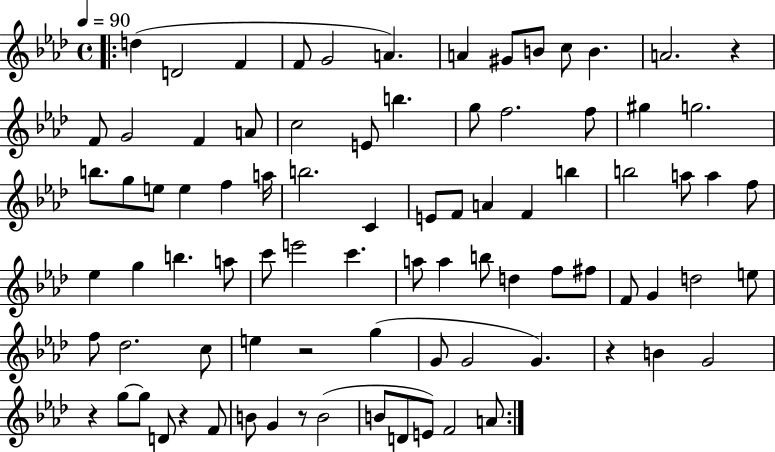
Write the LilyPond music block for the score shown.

{
  \clef treble
  \time 4/4
  \defaultTimeSignature
  \key aes \major
  \tempo 4 = 90
  \repeat volta 2 { \bar ".|:" d''4( d'2 f'4 | f'8 g'2 a'4.) | a'4 gis'8 b'8 c''8 b'4. | a'2. r4 | \break f'8 g'2 f'4 a'8 | c''2 e'8 b''4. | g''8 f''2. f''8 | gis''4 g''2. | \break b''8. g''8 e''8 e''4 f''4 a''16 | b''2. c'4 | e'8 f'8 a'4 f'4 b''4 | b''2 a''8 a''4 f''8 | \break ees''4 g''4 b''4. a''8 | c'''8 e'''2 c'''4. | a''8 a''4 b''8 d''4 f''8 fis''8 | f'8 g'4 d''2 e''8 | \break f''8 des''2. c''8 | e''4 r2 g''4( | g'8 g'2 g'4.) | r4 b'4 g'2 | \break r4 g''8~ g''8 d'8 r4 f'8 | b'8 g'4 r8 b'2( | b'8 d'8 e'8) f'2 a'8 | }
}